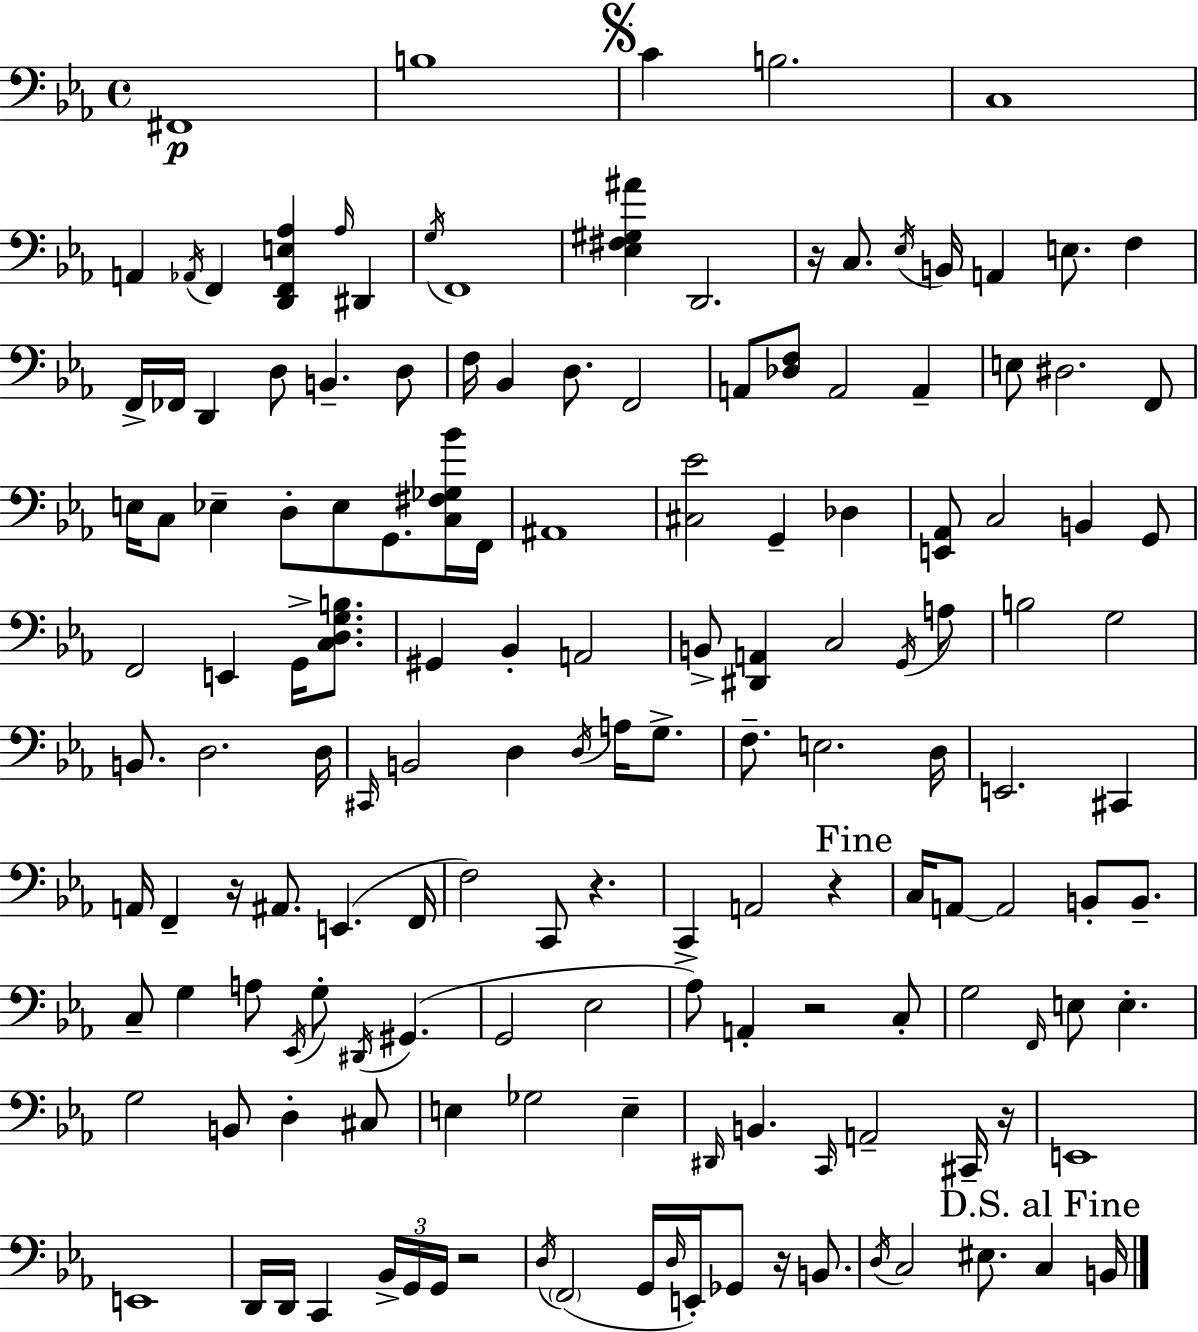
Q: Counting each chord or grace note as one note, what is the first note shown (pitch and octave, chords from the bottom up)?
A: F#2